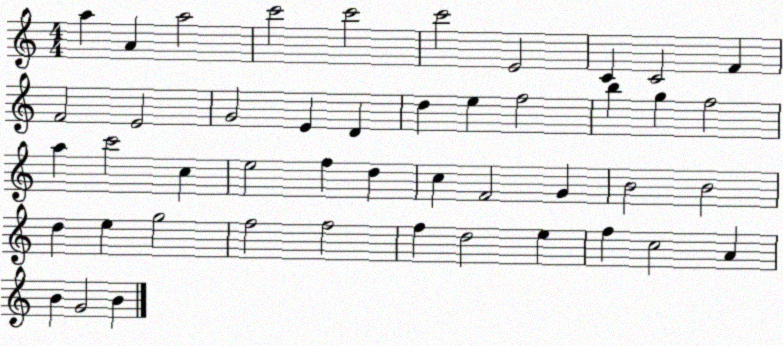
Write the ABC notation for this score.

X:1
T:
M:4/4
L:1/8
K:C
a2 A2 a4 | c'4 c'4 | c'4 E4 | C2 C4 F2 |
F4 E4 | G4 E2 D2 | d2 e2 f4 | b2 g2 f4 |
a2 c'4 c2 | e4 f2 d2 | c2 F4 G2 | B4 B4 |
d2 e2 g4 | f4 f4 | f2 d4 e2 | f2 c4 A2 |
B2 G4 B2 |]